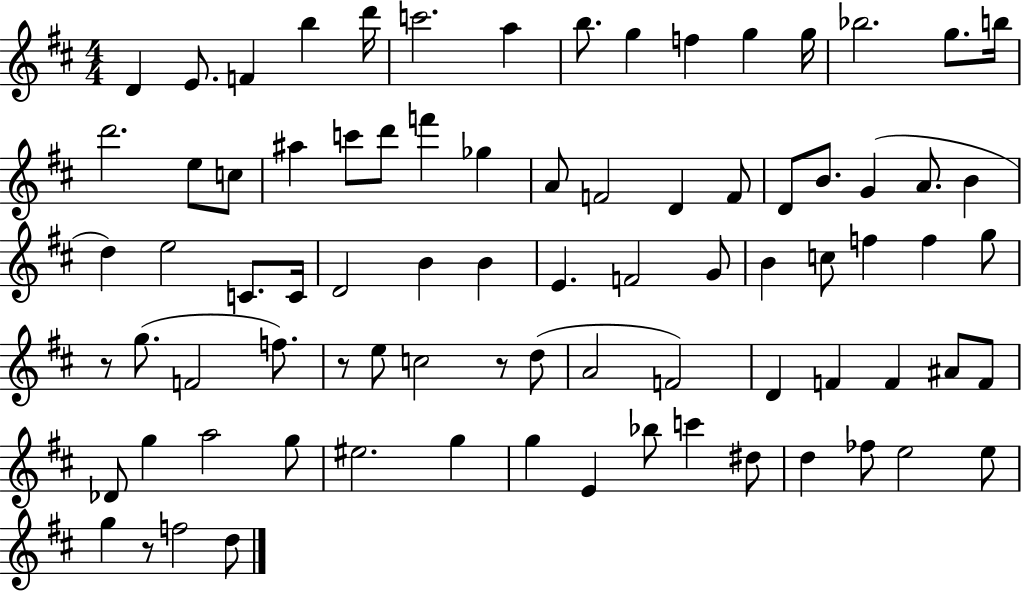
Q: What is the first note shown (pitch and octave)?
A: D4